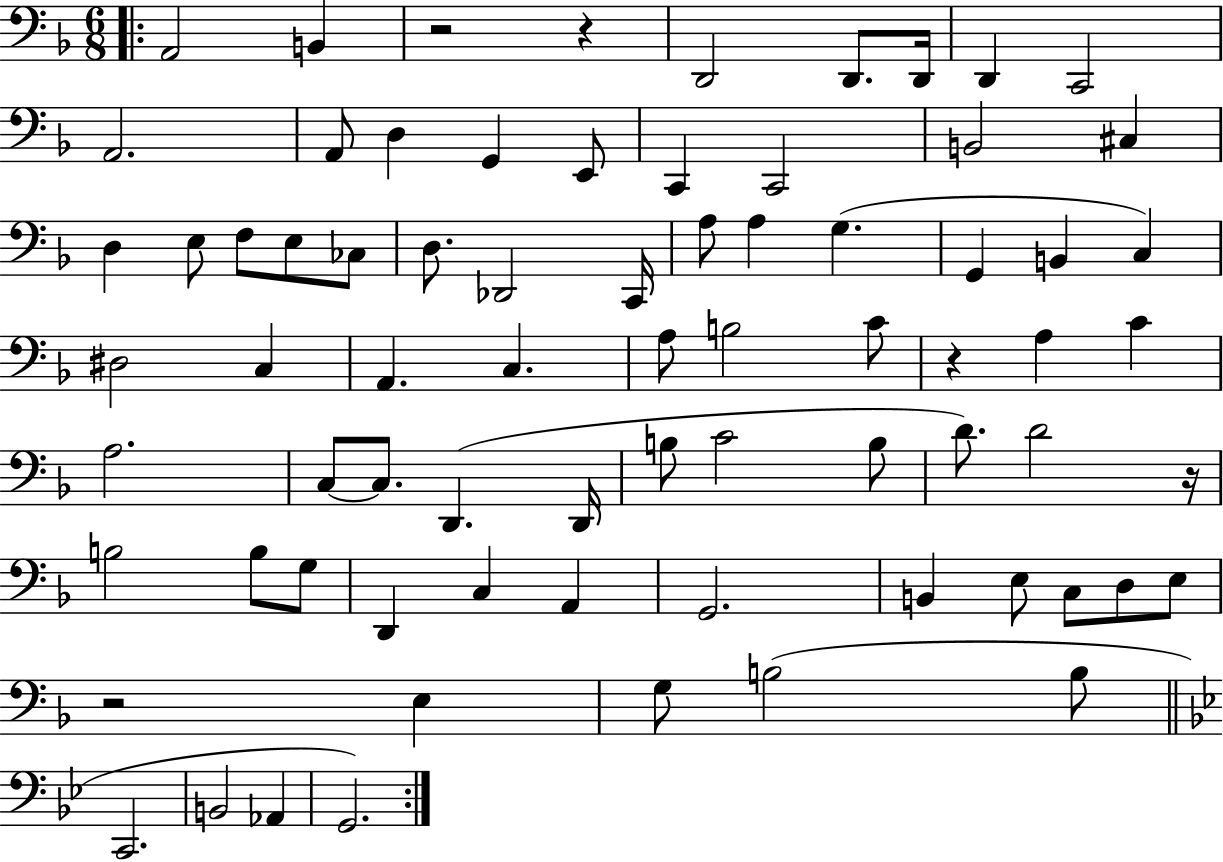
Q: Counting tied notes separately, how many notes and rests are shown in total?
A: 74